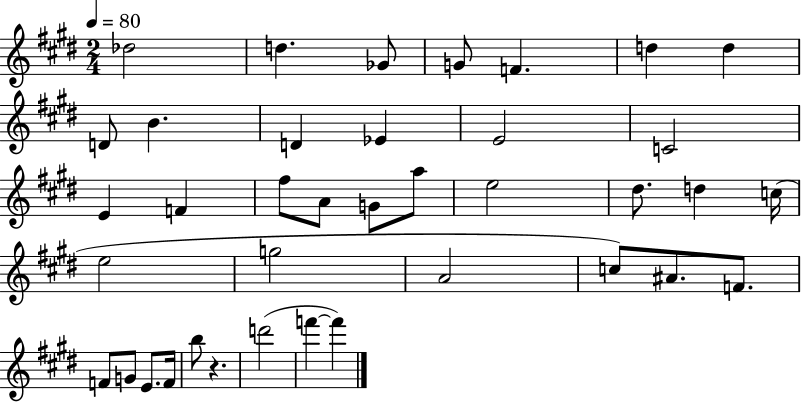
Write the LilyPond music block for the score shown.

{
  \clef treble
  \numericTimeSignature
  \time 2/4
  \key e \major
  \tempo 4 = 80
  des''2 | d''4. ges'8 | g'8 f'4. | d''4 d''4 | \break d'8 b'4. | d'4 ees'4 | e'2 | c'2 | \break e'4 f'4 | fis''8 a'8 g'8 a''8 | e''2 | dis''8. d''4 c''16( | \break e''2 | g''2 | a'2 | c''8) ais'8. f'8. | \break f'8 g'8 e'8. f'16 | b''8 r4. | d'''2( | f'''4~ f'''4) | \break \bar "|."
}